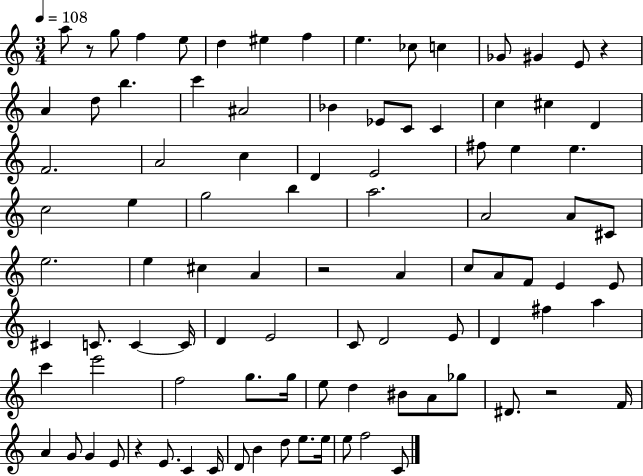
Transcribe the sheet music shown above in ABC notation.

X:1
T:
M:3/4
L:1/8
Q:1/4=108
K:C
a z g f2 e | d2 ^e2 f2 | e3 _c =c2 | _G ^G2 E z2 |
A2 d b3 | c'2 ^A4 | _B2 _E C C2 | c2 ^c2 D2 |
F6 | A4 c2 | D2 E4 | ^f e2 e3 |
c4 e2 | g4 b2 | a6 | A4 A ^C |
e6 | e2 ^c2 A2 | z4 A2 | c A F E2 E |
^C2 =C3/2 =C2- =C/2 | D2 E4 | C D4 E | D2 ^f2 a2 |
c'2 e'4 | f4 g3/2 g/2 | e d2 ^B A _g | ^D3/2 z4 F/2 |
A2 G G2 E | z2 E3/2 C2 C/2 | D B2 d e3/2 e/2 | e f4 C |]